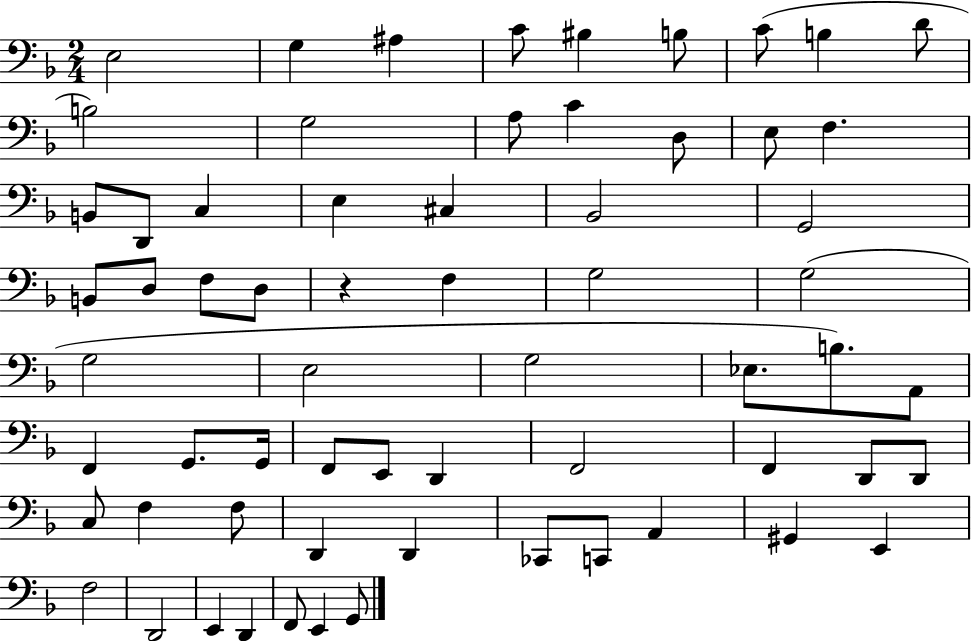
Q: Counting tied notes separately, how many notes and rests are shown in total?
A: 64